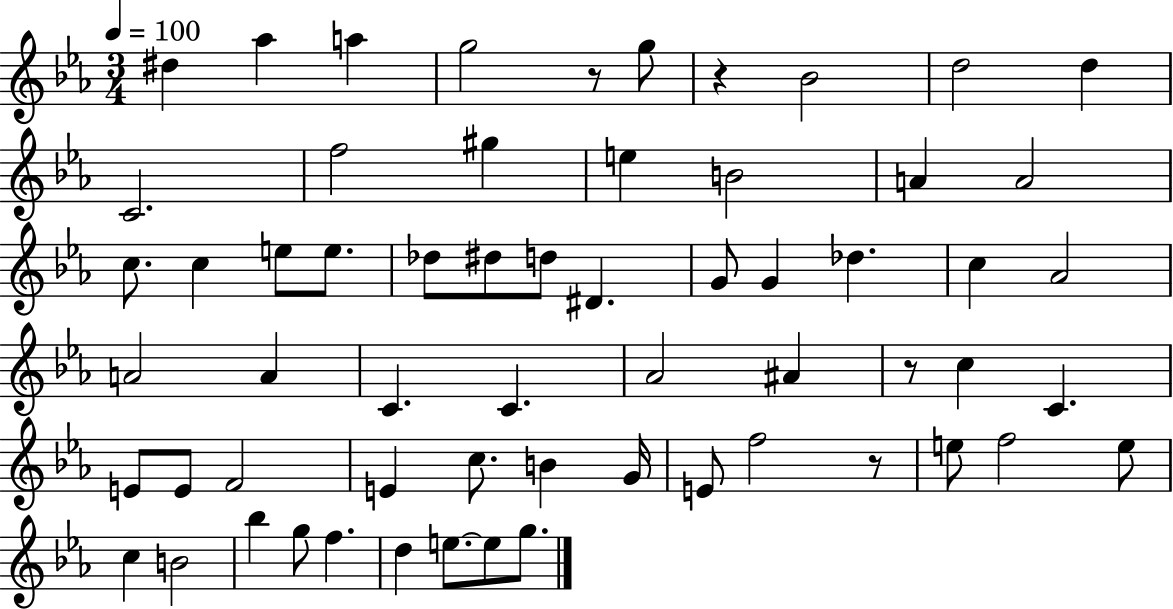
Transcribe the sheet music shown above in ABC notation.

X:1
T:
M:3/4
L:1/8
Q:1/4=100
K:Eb
^d2 a2 =a2 | g4 z g | z2 B4 | d4 d2 |
C6 | f4 ^g2 | =e2 =B4 | =A2 =A4 |
c3/2 c2 =e =e3/2 | _d ^d =d ^D3 | G G2 _d3 | c2 A4 |
=A4 =A2 | C3 C3 | A4 ^A2 | z c2 C3 |
=E =E F4 | =E2 c3/2 =B2 G/2 | =E f4 z | =e f4 =e |
c2 =B4 | b2 g f3 | d2 =e3/2- =e g3/2 |]